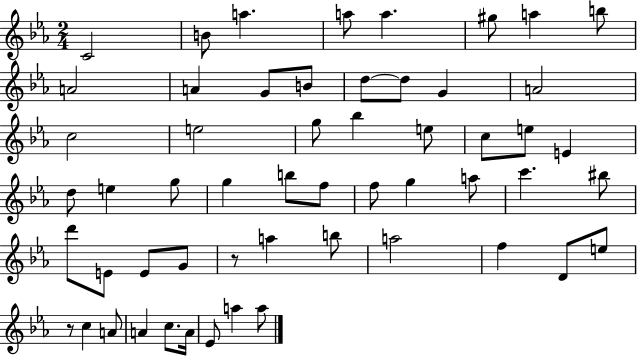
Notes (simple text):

C4/h B4/e A5/q. A5/e A5/q. G#5/e A5/q B5/e A4/h A4/q G4/e B4/e D5/e D5/e G4/q A4/h C5/h E5/h G5/e Bb5/q E5/e C5/e E5/e E4/q D5/e E5/q G5/e G5/q B5/e F5/e F5/e G5/q A5/e C6/q. B#5/e D6/e E4/e E4/e G4/e R/e A5/q B5/e A5/h F5/q D4/e E5/e R/e C5/q A4/e A4/q C5/e. A4/s Eb4/e A5/q A5/e